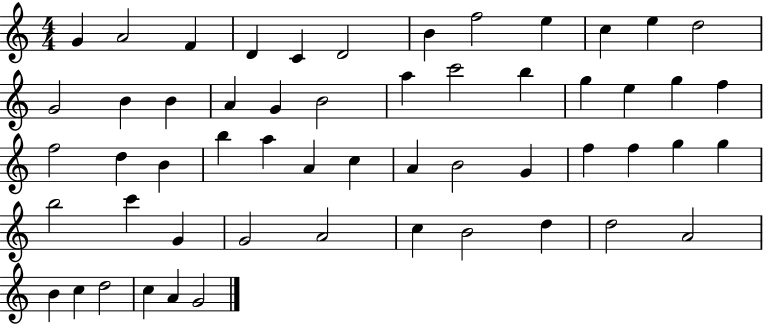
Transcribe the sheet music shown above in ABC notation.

X:1
T:
M:4/4
L:1/8
K:C
G2 A4 F2 | D2 C2 D4 | B2 f4 e2 | c2 e2 d4 |
G4 B2 B2 | A2 G2 B4 | a2 c'4 b2 | g2 e2 g2 f2 |
f4 d2 B2 | b2 a2 A2 c2 | A2 B4 G2 | f2 f2 g2 g2 |
b4 c'2 G2 | G4 A4 | c2 B4 d2 | d4 A4 |
B2 c2 d4 | c2 A2 G4 |]